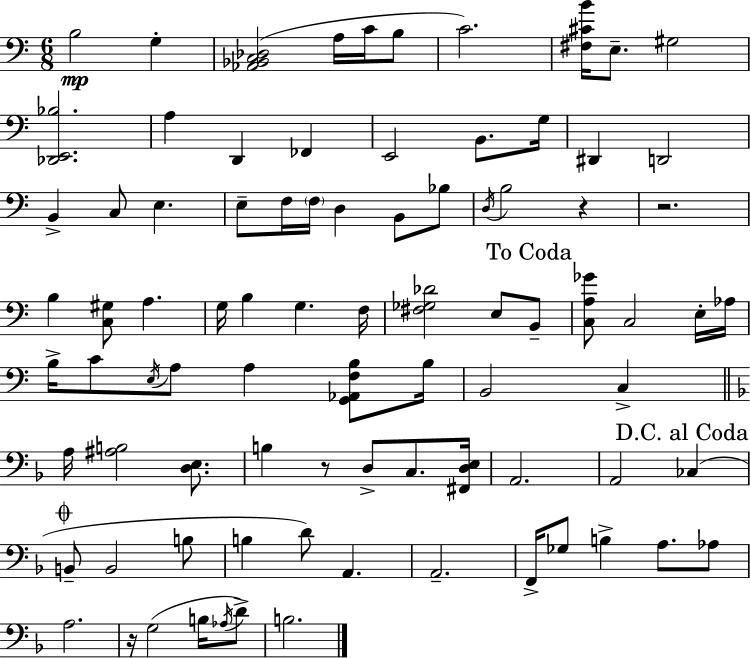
B3/h G3/q [Ab2,Bb2,C3,Db3]/h A3/s C4/s B3/e C4/h. [F#3,C#4,B4]/s E3/e. G#3/h [Db2,E2,Bb3]/h. A3/q D2/q Fb2/q E2/h B2/e. G3/s D#2/q D2/h B2/q C3/e E3/q. E3/e F3/s F3/s D3/q B2/e Bb3/e {D3/s} B3/h R/q R/h. B3/q [C3,G#3]/e A3/q. G3/s B3/q G3/q. F3/s [F#3,Gb3,Db4]/h E3/e B2/e [C3,A3,Gb4]/e C3/h E3/s Ab3/s B3/s C4/e {E3/s} A3/e A3/q [G2,Ab2,F3,B3]/e B3/s B2/h C3/q A3/s [A#3,B3]/h [D3,E3]/e. B3/q R/e D3/e C3/e. [F#2,D3,E3]/s A2/h. A2/h Cb3/q B2/e B2/h B3/e B3/q D4/e A2/q. A2/h. F2/s Gb3/e B3/q A3/e. Ab3/e A3/h. R/s G3/h B3/s {Ab3/s} D4/e B3/h.